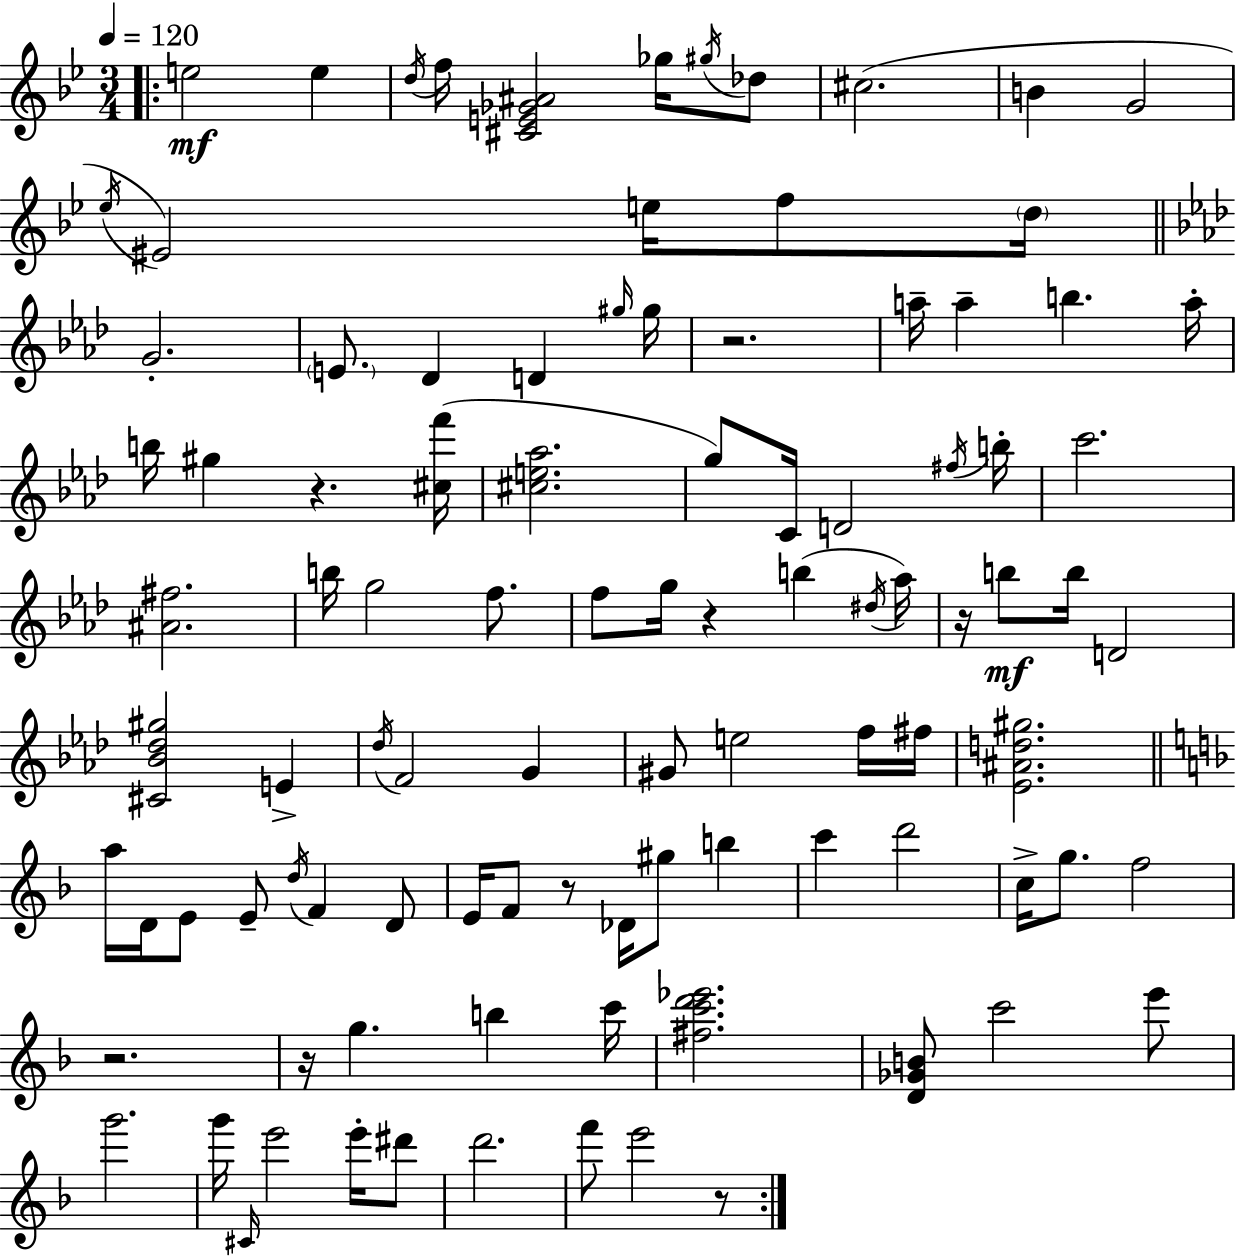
X:1
T:
M:3/4
L:1/8
Q:1/4=120
K:Gm
|: !mf!=e4 =e2 | {/d/2} f/2 [^C=E_G^A]4 _g/2 {/^g/2} _d | (^c6 | =B2 G4 |
{/e/2} ^E4) =e/2 f d/2 ||
K:Fm
.G6 | =E3/2 D2 =D2 {^g/2} ^g/2 | z6 | !tenuto!=a/2 !tenuto!=a2 =b3 .=a/2 |
=b/2 ^g2 z3 ([^cf']/2 | [^c=ea]6 | g) C/2 =D4 {/^f/2} .=b/2 | c'6 |
[^A^f]6 | =b/2 g4 f3/2 | f g/2 z2 (=b2 {/^d/2} a/2) | z/2 !mf!=b =b/2 =D4 |
[^CBd^g]4 !accent!=E2 | {/d/2} F4 G2 | ^G =e4 f/2 ^f/2 | [E^A=d^g]6 ||
K:F
a/2 D/2 E !tenuto!E {/d/2} F2 D | E/2 F z _D/2 ^g =b2 | c'2 d'4 | !accent!c/2 g3/2 f4 |
z6 | z/2 g3 =b2 c'/2 | [^fc'd'_e']6 | [D_G=B] c'4 e' |
g'6 | g'/2 {^C/2} e'4 .e'/2 ^d' | d'6 | f' e'4 z :|